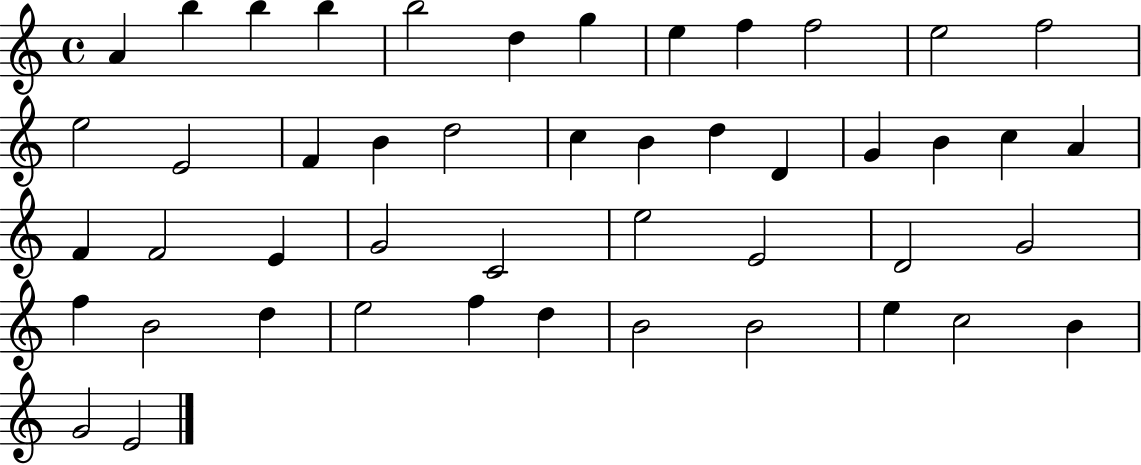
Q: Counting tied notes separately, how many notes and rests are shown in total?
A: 47